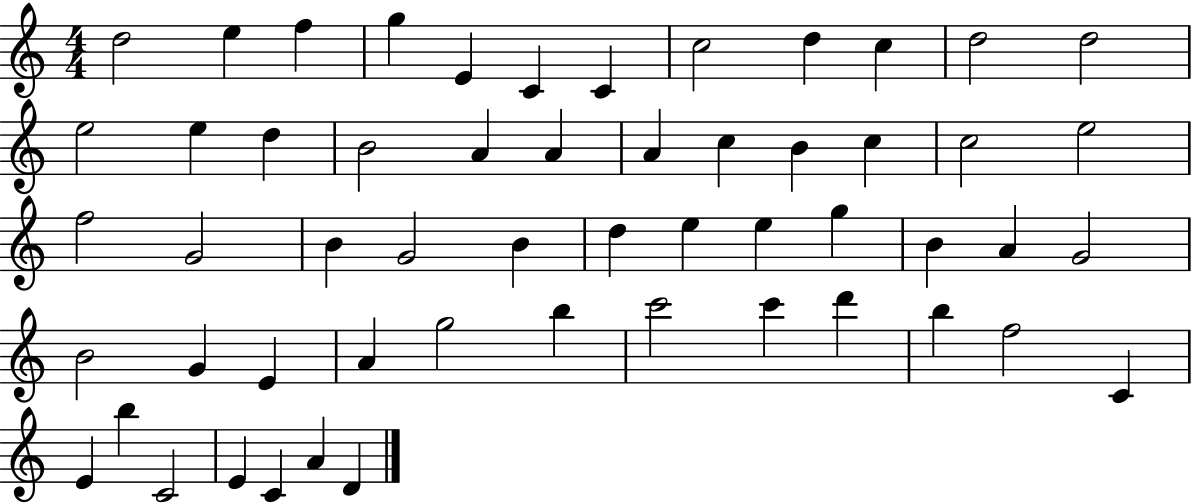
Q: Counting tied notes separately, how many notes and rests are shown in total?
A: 55